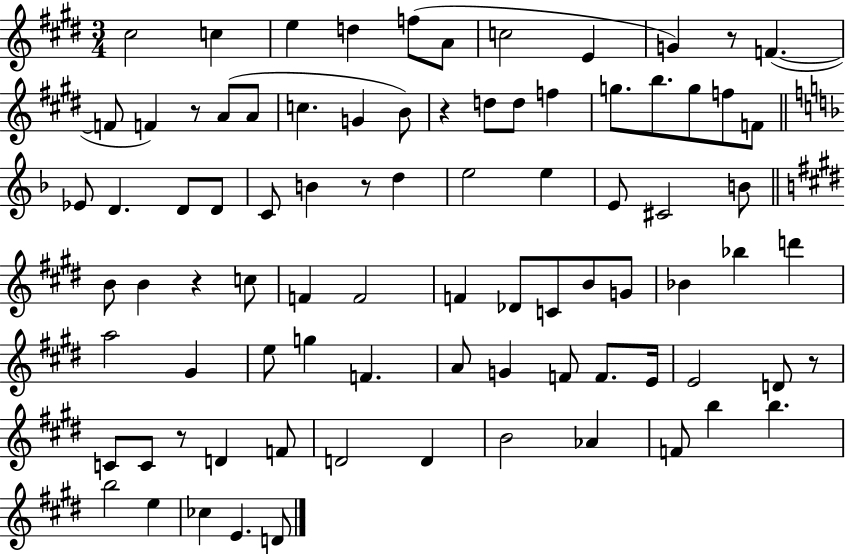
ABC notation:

X:1
T:
M:3/4
L:1/8
K:E
c4 =c2 | e2 =d2 (=f A | =c4 E2 | =G2) z (=F3- |
=F =F2) z (A A | =c3 =G2 B) | z2 =d =d =f2 | =g3/2 b3/2 =g =f =F ||
K:F
_E D3 D D | C =B2 z d2 | e4 e2 | E ^C4 =B ||
K:E
B B2 z2 =c | =F2 =F4 | =F2 _D =C B =G | _B2 _b2 =d'2 |
a4 G2 | e =g2 =F3 | A =G2 =F =F3/2 E/2 | E4 =D z |
=C =C z =D2 =F | =D4 =D2 | B4 _A2 | =F b2 b3 |
b4 e2 | _c2 E3 =D |]